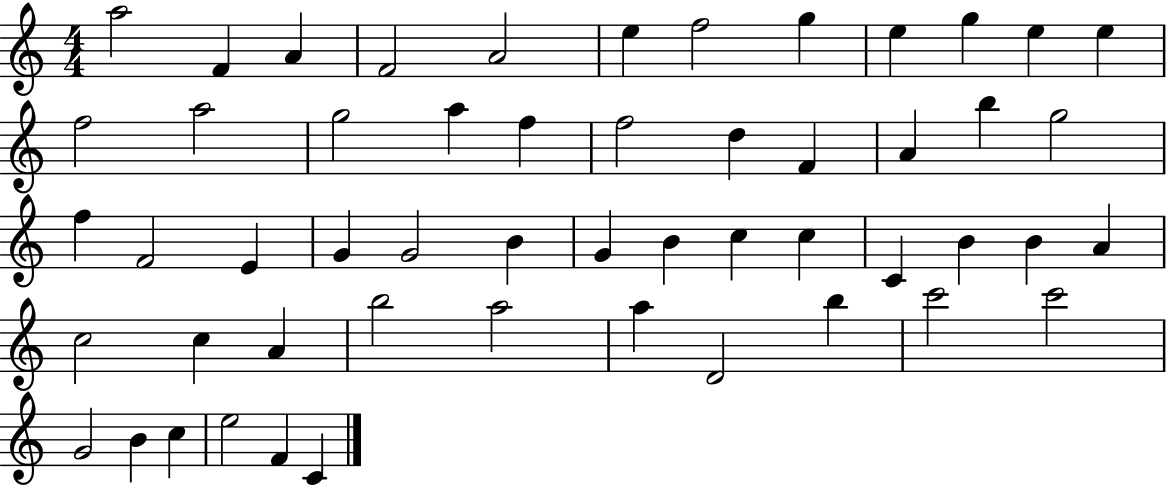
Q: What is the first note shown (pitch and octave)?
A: A5